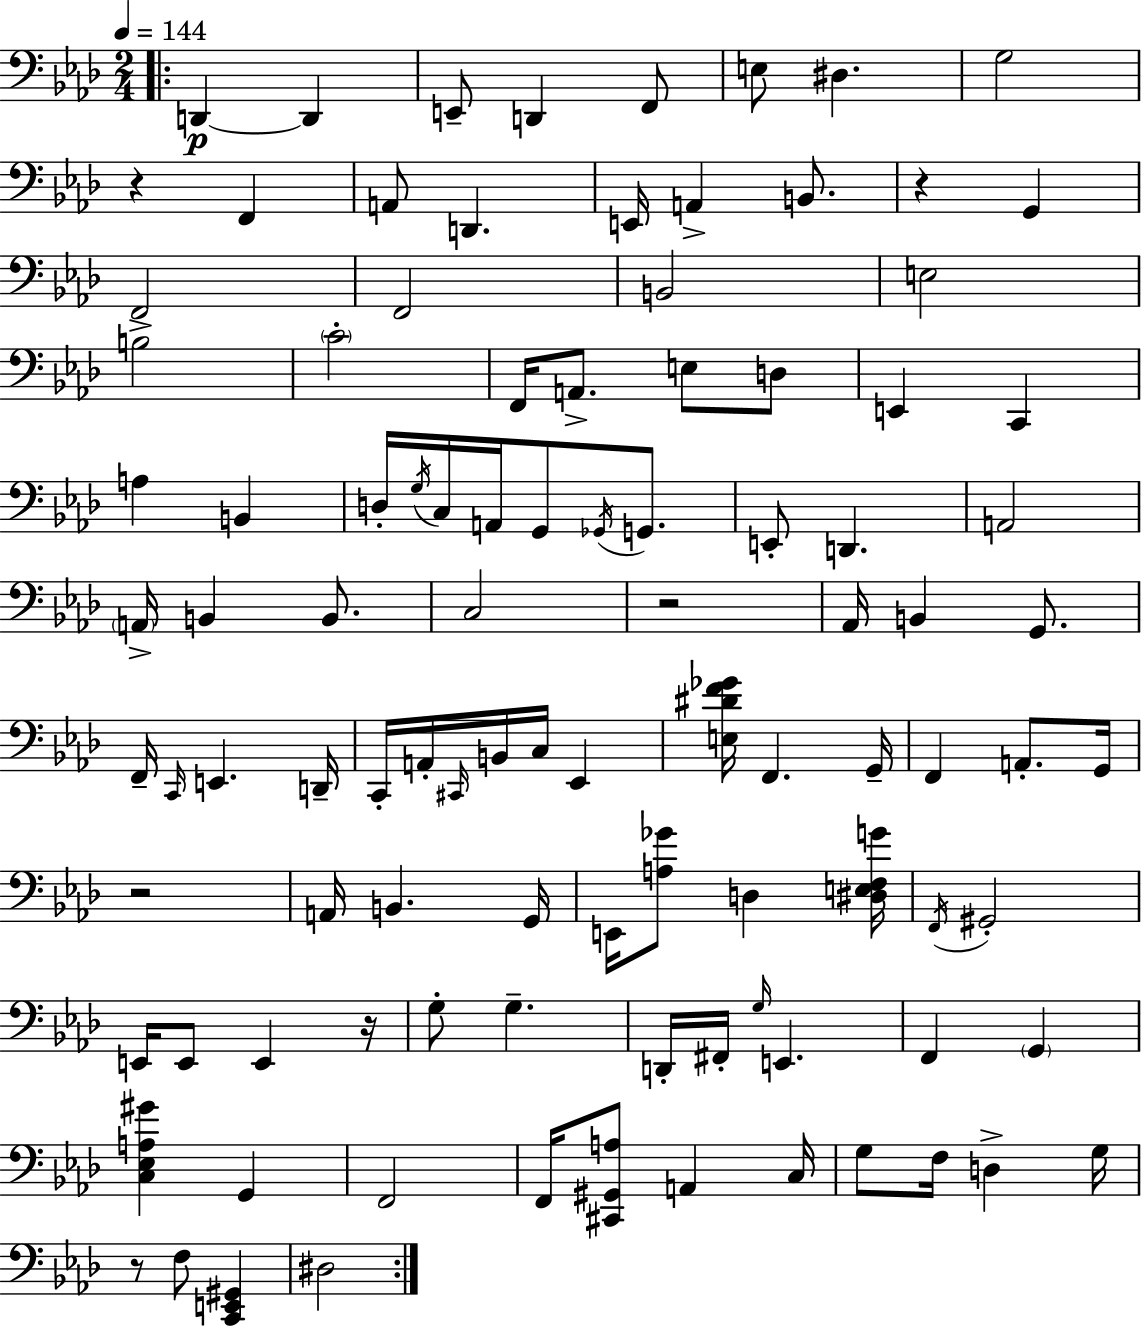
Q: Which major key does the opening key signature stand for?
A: Ab major